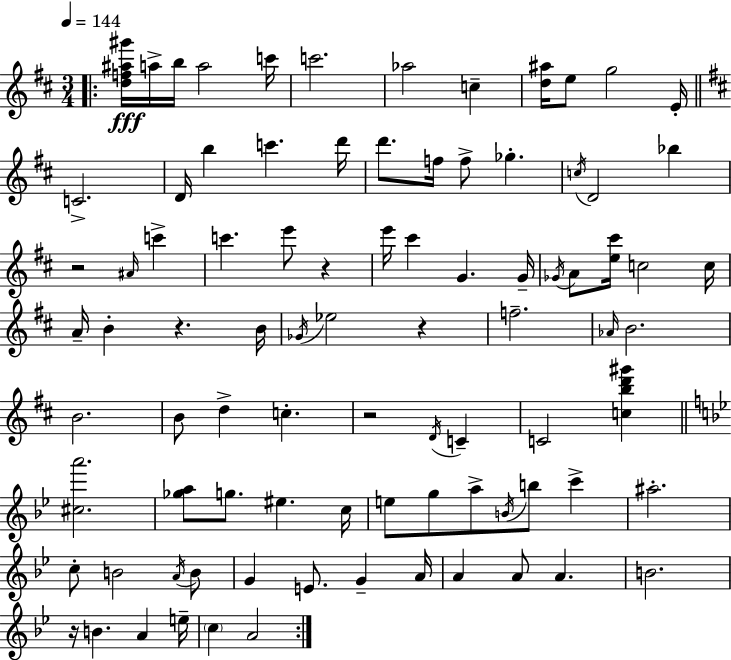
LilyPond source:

{
  \clef treble
  \numericTimeSignature
  \time 3/4
  \key d \major
  \tempo 4 = 144
  \repeat volta 2 { \bar ".|:" <d'' f'' ais'' gis'''>16\fff a''16-> b''16 a''2 c'''16 | c'''2. | aes''2 c''4-- | <d'' ais''>16 e''8 g''2 e'16-. | \break \bar "||" \break \key d \major c'2.-> | d'16 b''4 c'''4. d'''16 | d'''8. f''16 f''8-> ges''4.-. | \acciaccatura { c''16 } d'2 bes''4 | \break r2 \grace { ais'16 } c'''4-> | c'''4. e'''8 r4 | e'''16 cis'''4 g'4. g'16-- | \acciaccatura { ges'16 } a'8 <e'' cis'''>16 c''2 c''16 | \break a'16-- b'4-. r4. b'16 | \acciaccatura { ges'16 } ees''2 r4 | f''2.-- | \grace { aes'16 } b'2. | \break b'2. | b'8 d''4-> c''4.-. | r2 \acciaccatura { d'16 } c'4-- | c'2 <c'' b'' d''' gis'''>4 | \break \bar "||" \break \key bes \major <cis'' a'''>2. | <ges'' a''>8 g''8. eis''4. c''16 | e''8 g''8 a''8-> \acciaccatura { b'16 } b''8 c'''4-> | ais''2.-. | \break c''8-. b'2 \acciaccatura { a'16 } b'8 | g'4 e'8. g'4-- a'16 | a'4 a'8 a'4. | b'2. | \break r16 b'4. a'4 e''16-- | \parenthesize c''4 a'2 | }
}